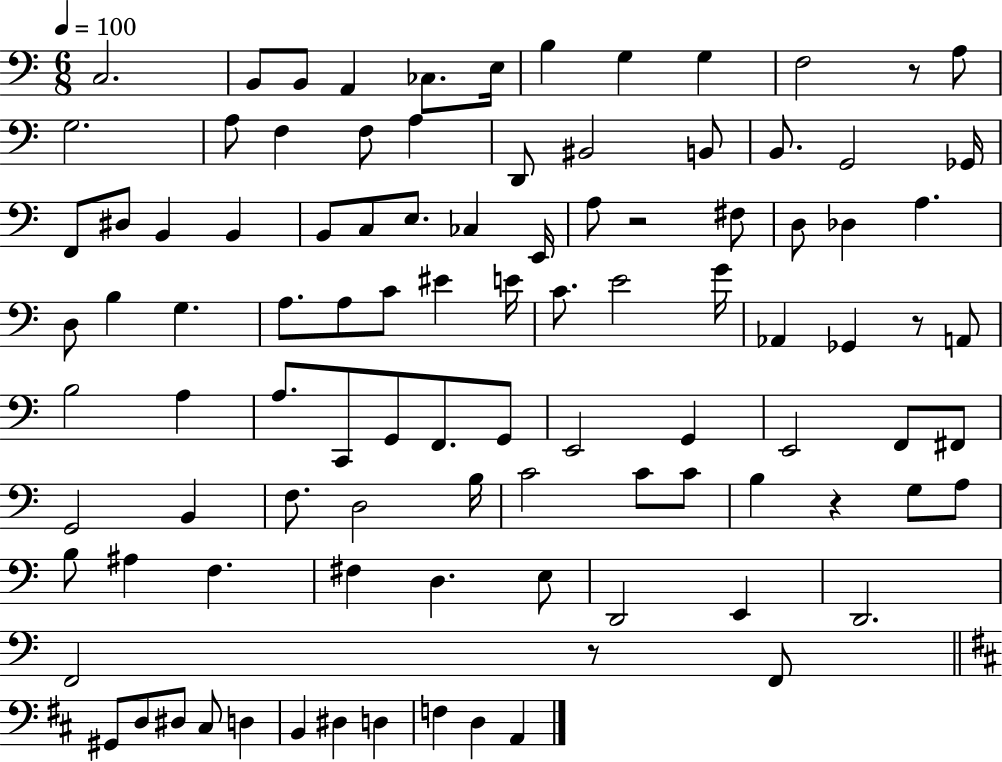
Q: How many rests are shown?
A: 5